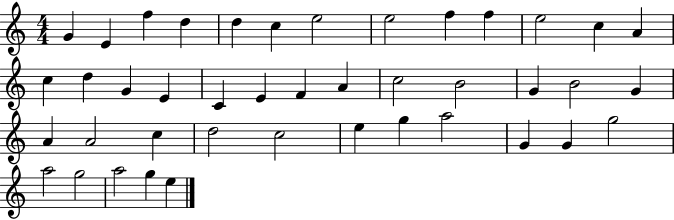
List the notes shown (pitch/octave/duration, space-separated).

G4/q E4/q F5/q D5/q D5/q C5/q E5/h E5/h F5/q F5/q E5/h C5/q A4/q C5/q D5/q G4/q E4/q C4/q E4/q F4/q A4/q C5/h B4/h G4/q B4/h G4/q A4/q A4/h C5/q D5/h C5/h E5/q G5/q A5/h G4/q G4/q G5/h A5/h G5/h A5/h G5/q E5/q